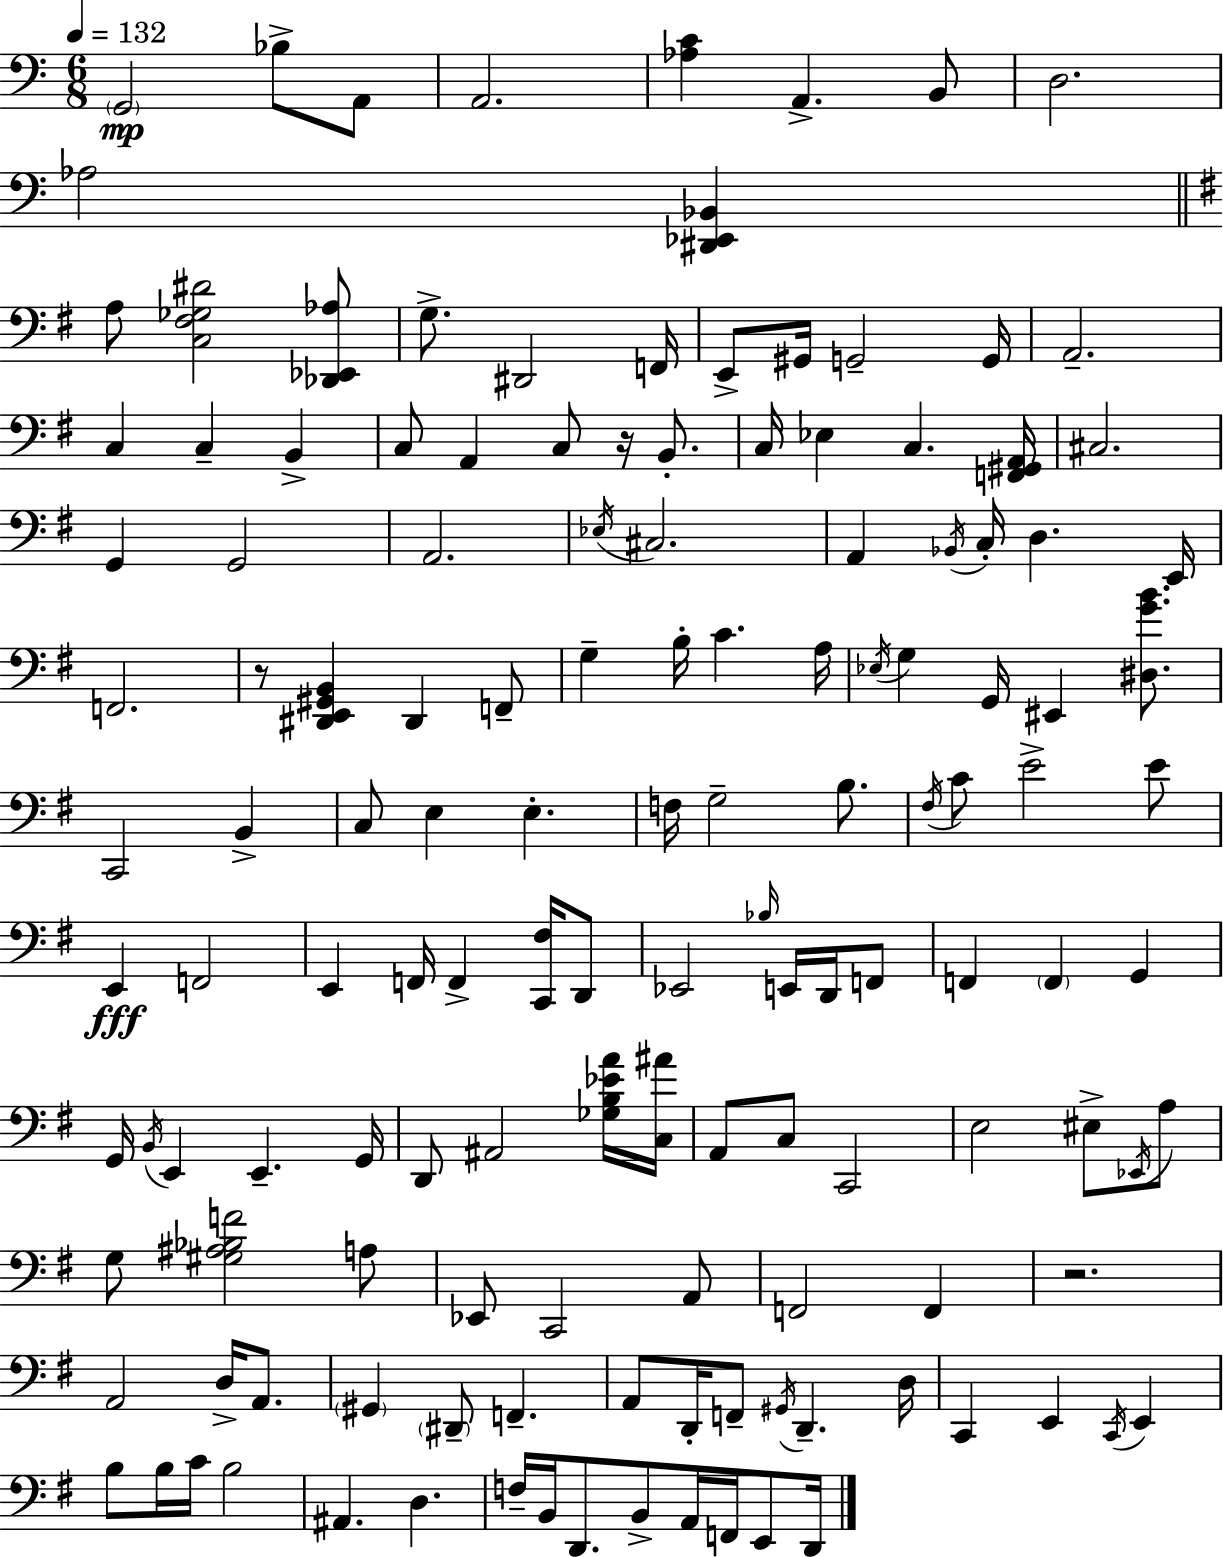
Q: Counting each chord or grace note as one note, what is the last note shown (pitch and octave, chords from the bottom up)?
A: D2